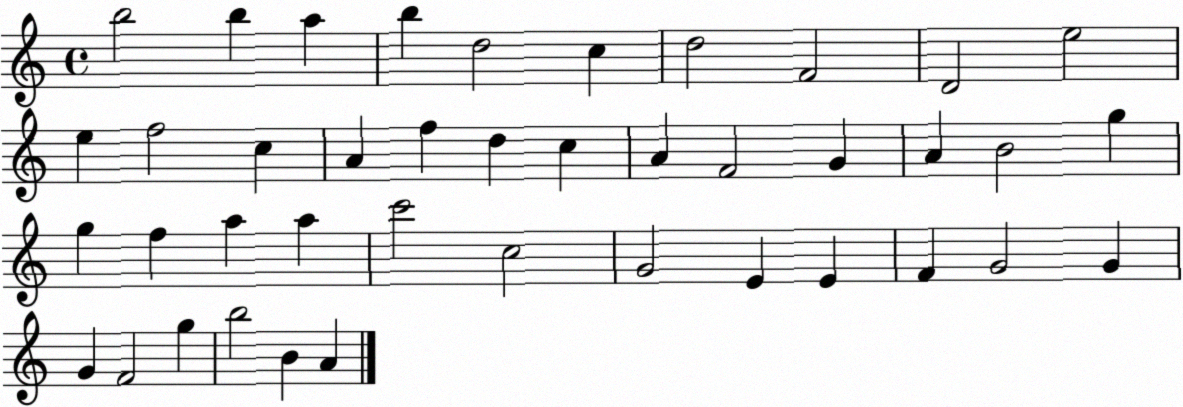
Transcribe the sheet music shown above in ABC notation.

X:1
T:
M:C
L:1/8
K:C
b4 b2 a2 | b2 d4 c2 | d4 F4 | D4 e4 |
e2 f4 c2 | A2 f2 d2 c2 | A2 F4 G2 | A2 B4 g2 |
g2 f2 a2 a2 | c'4 c4 | G4 E2 E2 | F2 G4 G2 |
G2 F4 g2 | b4 B2 A2 |]